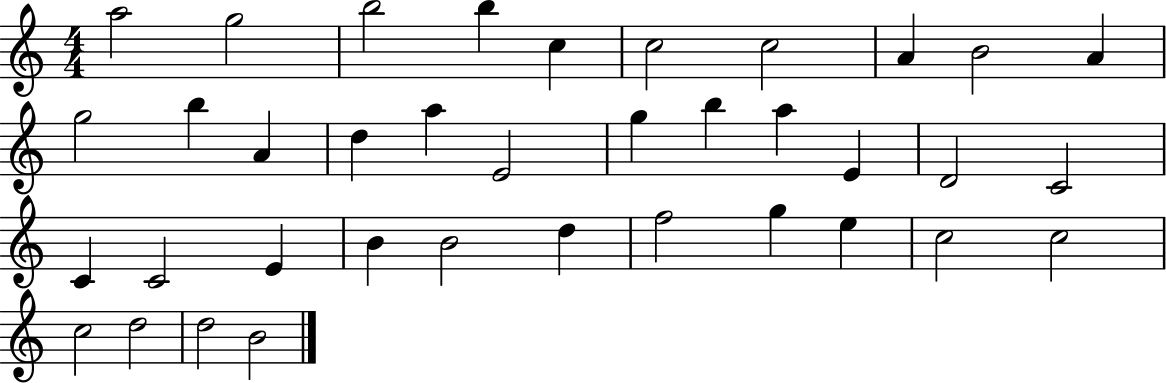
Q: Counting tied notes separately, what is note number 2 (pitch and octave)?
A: G5